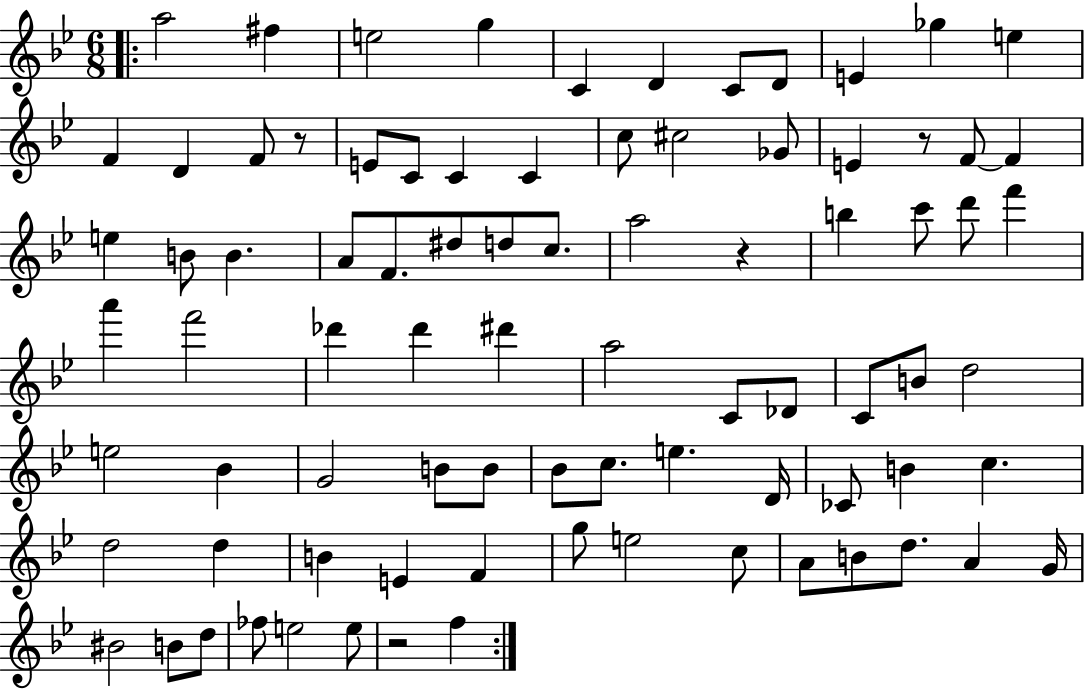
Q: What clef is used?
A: treble